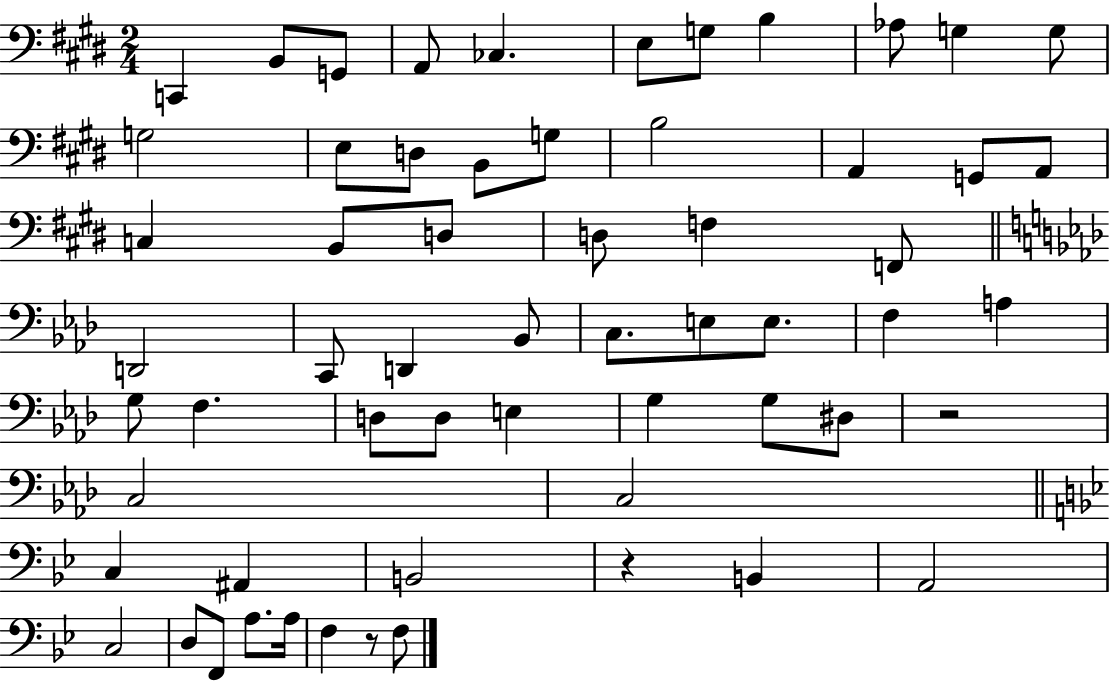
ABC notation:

X:1
T:
M:2/4
L:1/8
K:E clef=bass
=C,,2 B,, =G,, | A,, _C,3 | E, =G, B,2 | _A, =G,2 =G, |
=G,4 | E, =D, B,, =G, | B,4 | A,,2 =G,, A,, |
=C,2 B,, =D, | =D, =F,2 =F,, ||
K:Fm clef=bass
=D,,4 | C,, =D,,2 B,, | C,3/2 =E, =E,3/2 | F,2 =A,2 |
G, F,3 | =D, =D, =E,2 | G,2 G, ^D, | z4 |
C,4 | C,4 ||
K:Gm clef=bass
C,2 ^A,,2 | =B,,4 | z2 =B,,2 | A,,4 |
C,4 | D, F,, A,3/2 A,/2 | F,2 z F, |]